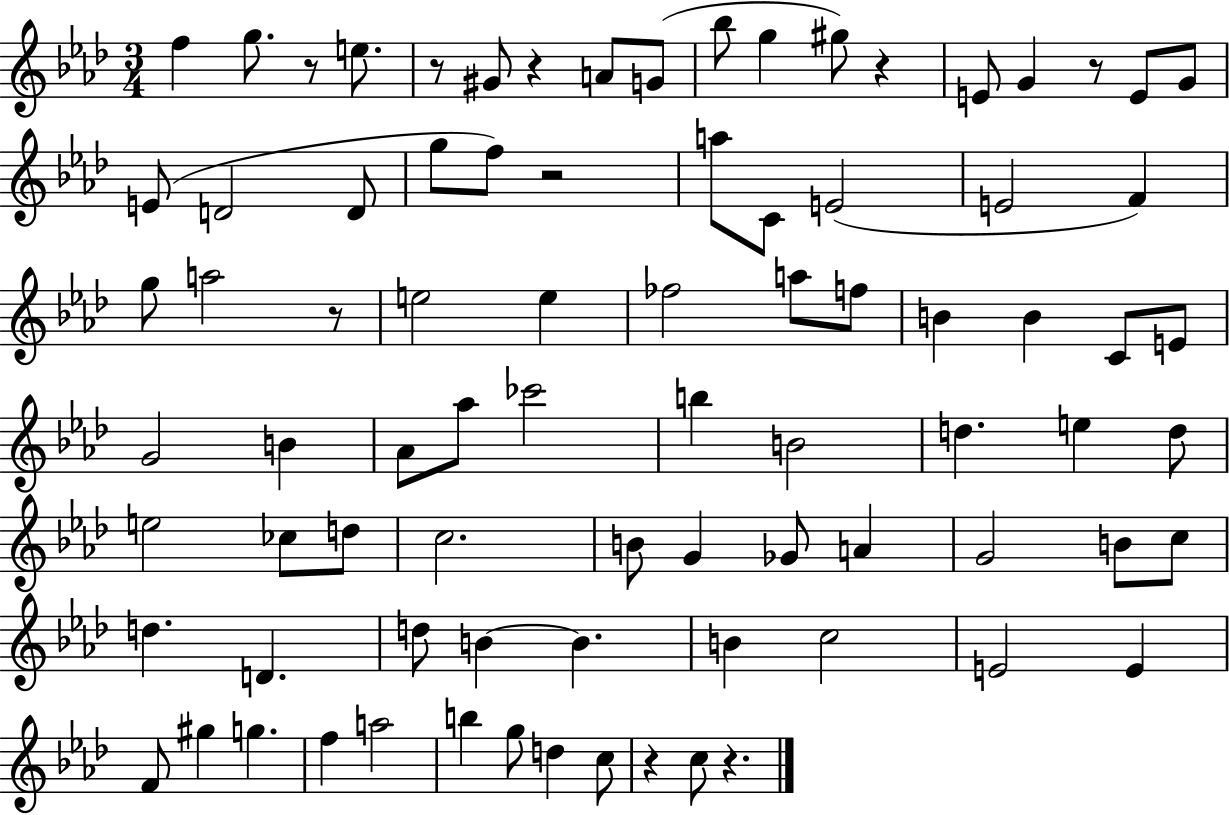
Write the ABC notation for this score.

X:1
T:
M:3/4
L:1/8
K:Ab
f2 g3/2 z =e3/2 | z ^G z2 =A (=G | b g2 ^g) z2 | =E G2 z =E G |
(=E =D4 =D | g f) z4 | =a C (=E4 | =E4 F2) |
g =a4 z | =e4 =e2 | _f4 =a =f | =B2 =B2 C =E |
G4 =B2 | A a _c'4 | =b2 =B4 | =d3 =e2 =d |
=e4 _c =d | c6 | =B G2 _G =A2 | G4 =B c |
=d3 =D3 | =d =B2- =B3 | =B2 c4 | =E4 =E2 |
F ^g2 =g3 | f2 =a4 | =b2 g =d2 c | z2 c z3 |]